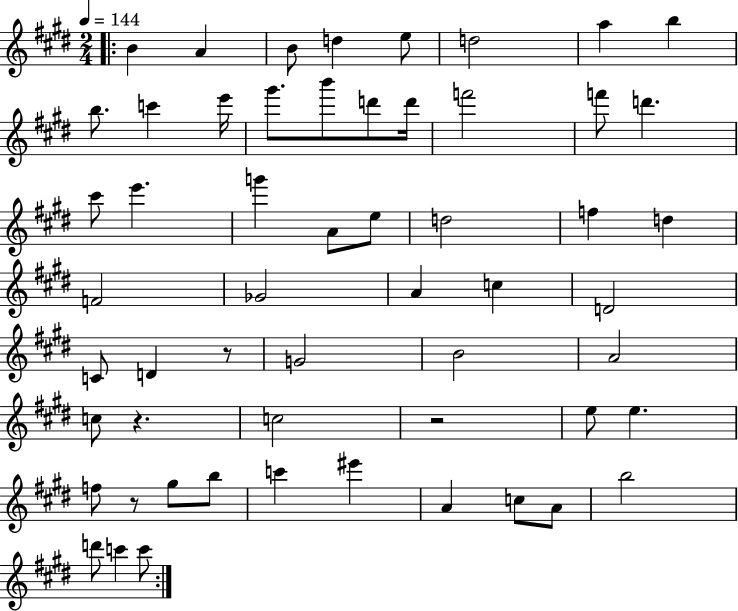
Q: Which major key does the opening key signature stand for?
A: E major